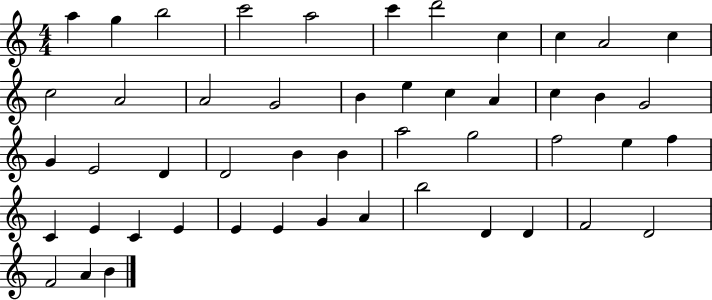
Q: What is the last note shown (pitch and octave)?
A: B4